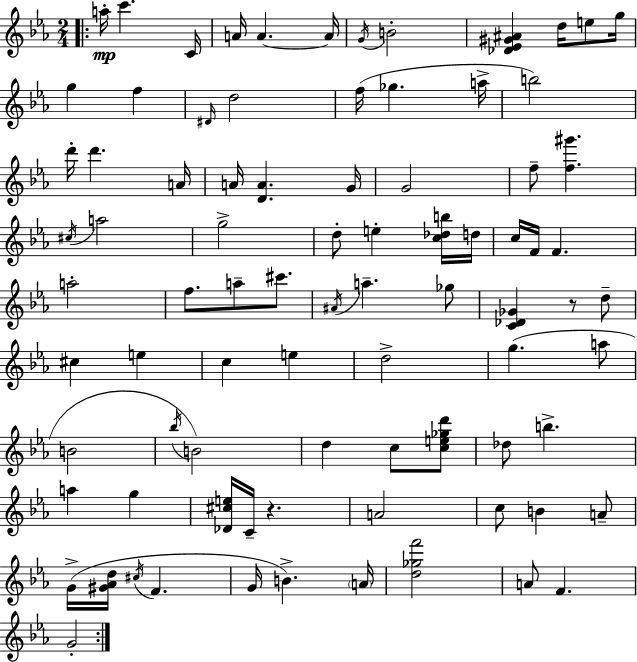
{
  \clef treble
  \numericTimeSignature
  \time 2/4
  \key ees \major
  \repeat volta 2 { \bar ".|:" a''16-.\mp c'''4. c'16 | a'16 a'4.~ a'16 | \acciaccatura { g'16 } b'2-. | <des' ees' gis' ais'>4 d''16 e''8 g''16 | \break g''4 f''4 | \grace { dis'16 } d''2 | f''16( ges''4. a''16-> | b''2) | \break d'''16-. d'''4. a'16 | a'16 <d' a'>4. g'16 | g'2 | f''8-- <f'' gis'''>4. | \break \acciaccatura { cis''16 } a''2 | g''2-> | d''8-. e''4-. <c'' des'' b''>16 d''16 | c''16 f'16 f'4. | \break a''2-. | f''8. a''8-- cis'''8. | \acciaccatura { ais'16 } a''4.-- ges''8 | <c' des' ges'>4 r8 d''8-- | \break cis''4 e''4 | c''4 e''4 | d''2-> | g''4.( a''8 | \break b'2 | \acciaccatura { bes''16 }) b'2 | d''4 c''8 <c'' e'' ges'' d'''>8 | des''8 b''4.-> | \break a''4 g''4 | <des' cis'' e''>16 c'16-- r4. | a'2 | c''8 b'4 a'8-- | \break g'16->( <gis' aes' d''>16 \acciaccatura { cis''16 } f'4. | g'16 b'4.->) \parenthesize a'16 | <d'' ges'' f'''>2 | a'8 f'4. | \break g'2-. | }
}